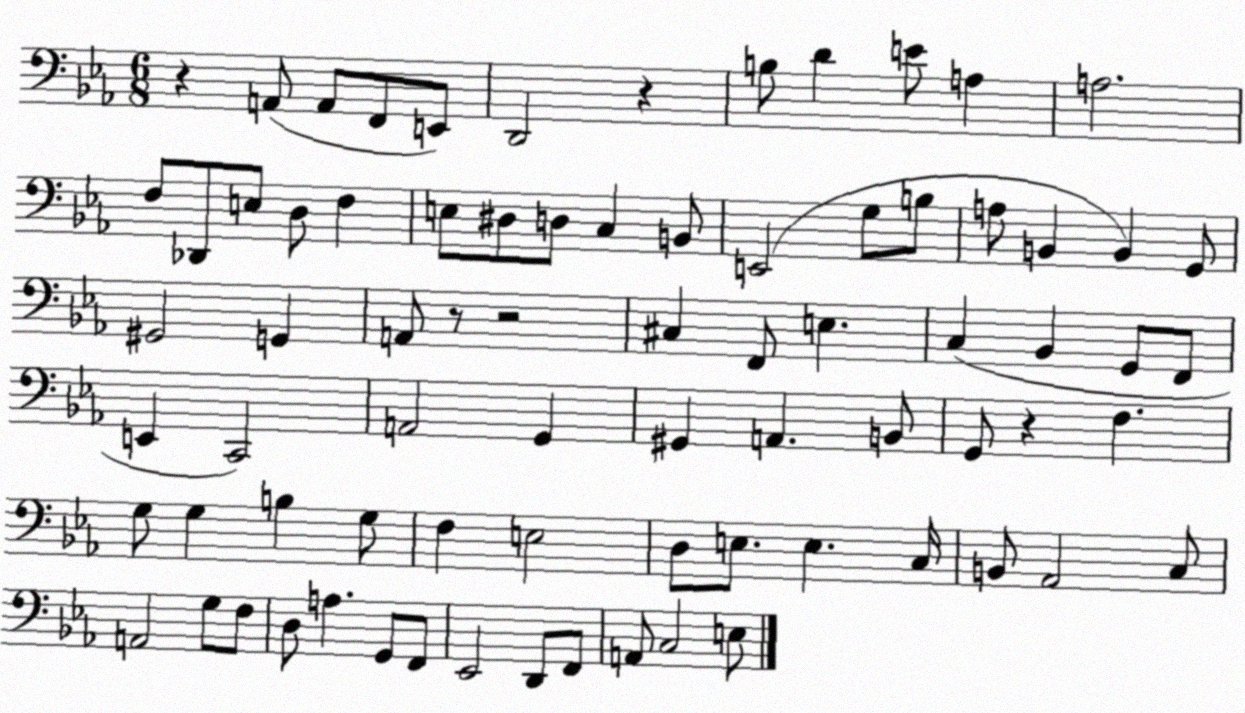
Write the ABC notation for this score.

X:1
T:
M:6/8
L:1/8
K:Eb clef=bass
z2 (=A,, =A,, F,, =E,,) | D,,4 z2 | =B, D2 =E =A,2 | =A,6 |
F, _D,, =E, =D, F,2 | =E, ^D, =D, C,2 =B,, | (=E,,4 G, =B, | =A, =B,,2 =B,,2) G,, |
^G,,4 =G,,2 | =A,, z z4 | ^C,2 F,, =E,3 | (C,2 B,,2 G,, F,, |
=E,,2 C,,4) | =A,,4 G,,2 | ^G,,2 =A,,3 =B,, | G,, z2 F,3 |
G, G,2 =B,2 G, | F,2 =E,4 | D, =E,3/2 =E,3 C,/2 | =B,, A,,4 C, |
=A,,4 G, F, | D, =A,3 G,, F,, | E,,4 D,, F,, | =A,, C,4 =E, |]